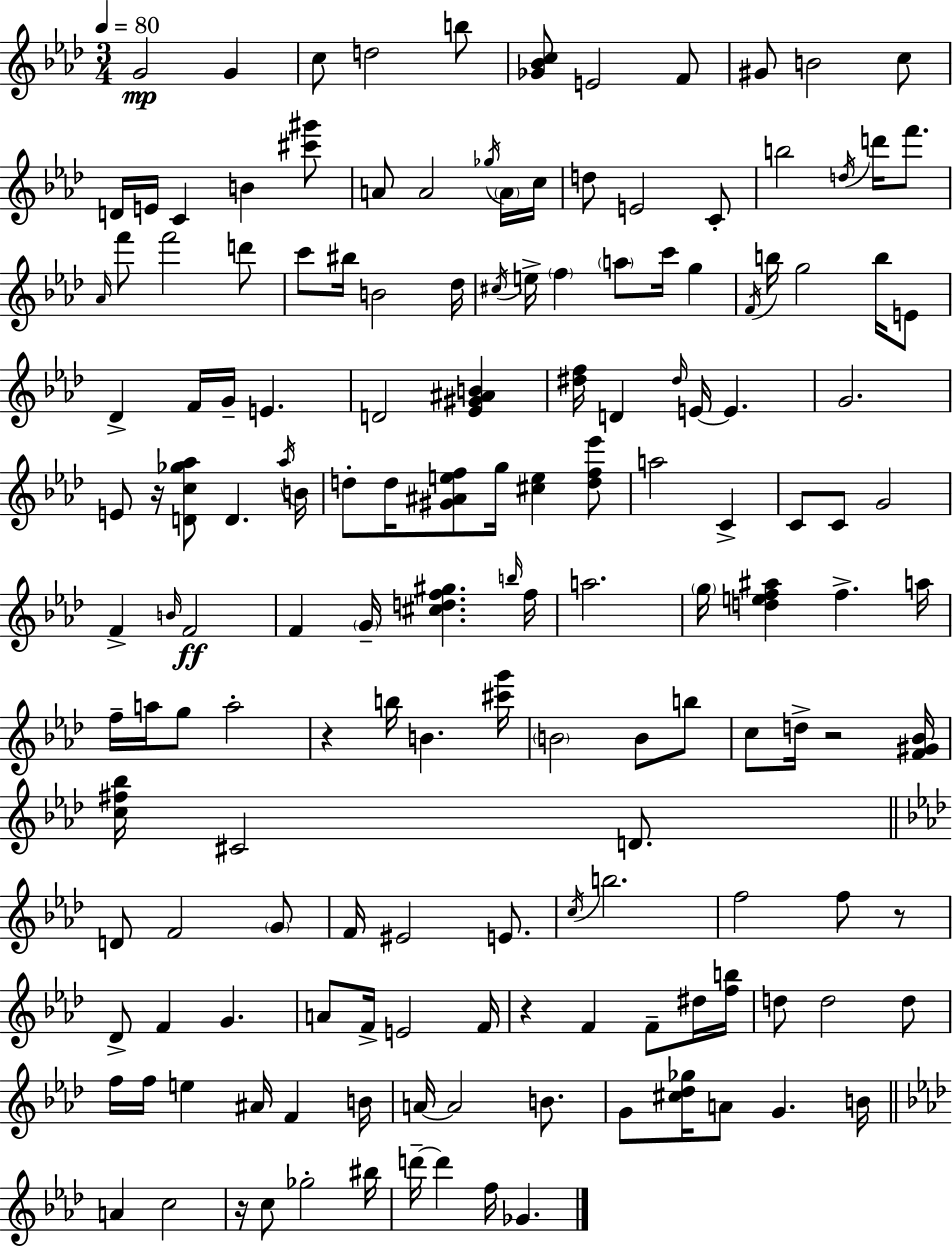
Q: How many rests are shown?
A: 6